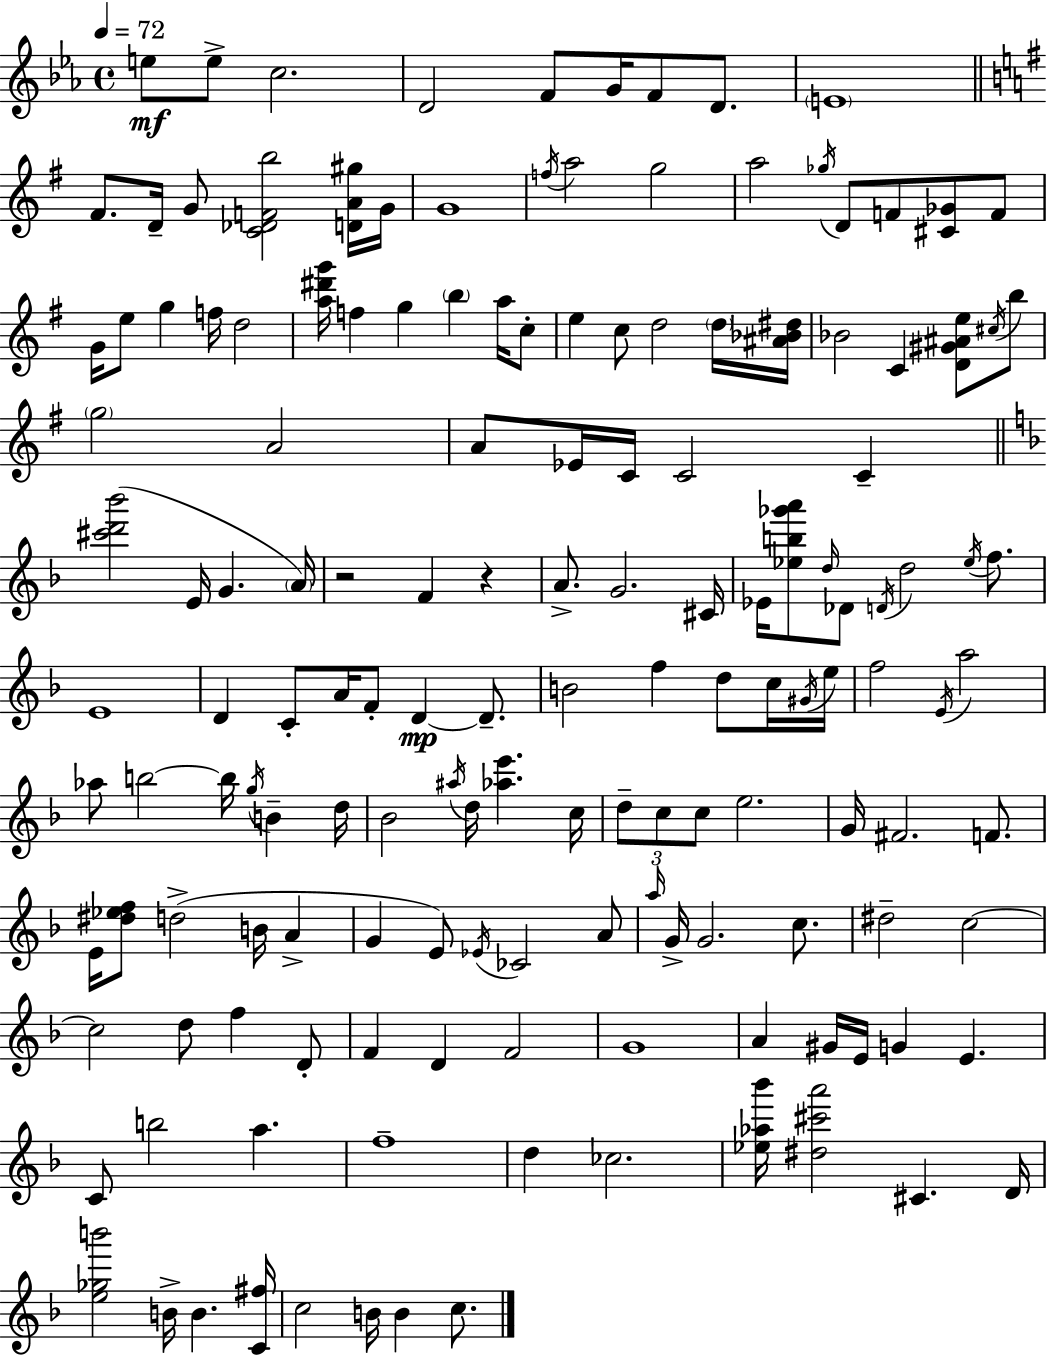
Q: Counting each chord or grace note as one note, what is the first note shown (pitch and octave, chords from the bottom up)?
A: E5